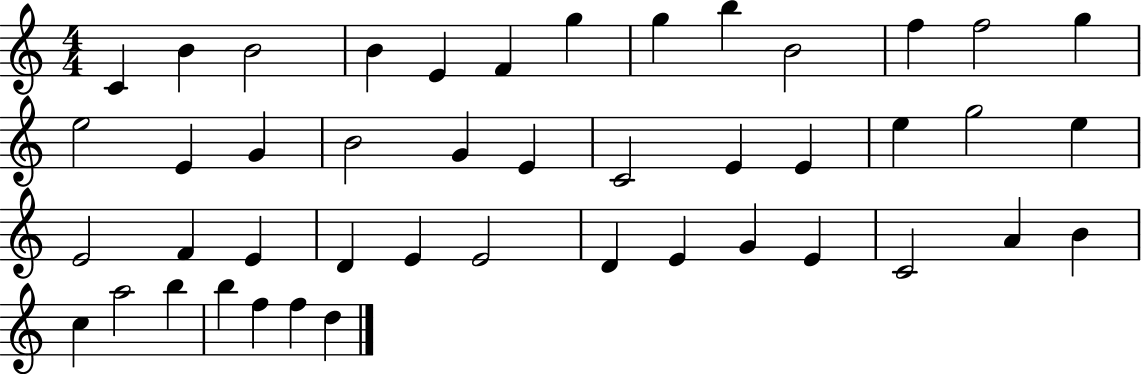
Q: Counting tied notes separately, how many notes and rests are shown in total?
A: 45